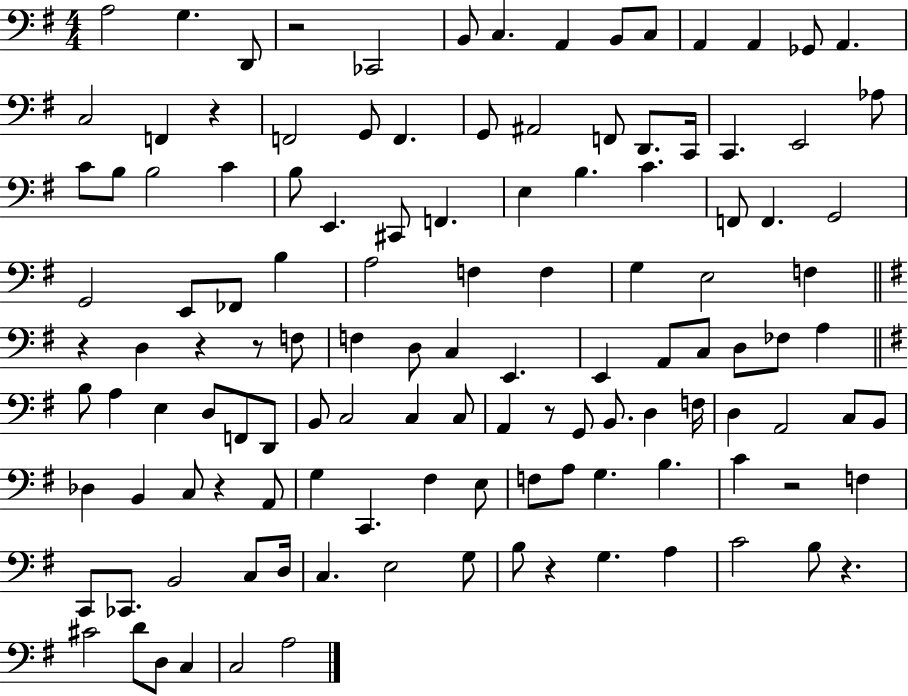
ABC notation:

X:1
T:
M:4/4
L:1/8
K:G clef=bass
A,4 G,3 D,, | z4 _C,,4 | B,, C,3 A,,2 B,, C, | A,,2 A,,2 _G,, A,,3 |
C,4 =F,,2 z2 | =F,,4 G,, =F,,3 | G,, ^A,,4 =F,, D,,3/2 C,,/2 | C,,3 E,,4 _A, |
C B, B,4 C2 | B, E,,3 ^C,, =F,,3 | E,2 B,3 C3 | =F,, =F,,3 G,,4 |
G,,4 E,, _F,, B,2 | A,4 =F,2 =F,2 | G,2 E,4 =F,2 ||
K:G clef=bass
z2 D,2 z2 z =F, | =F,2 D, C,2 E,,3 | E,,2 A,, C, D, _F, A,2 ||
K:Em clef=bass
B, A,2 E,2 D, =F,, D,, | B,, C,4 C,2 C, | A,,2 z G,, B,,3/2 D,2 =F,/2 | D,2 A,,4 C, B,, |
_D,2 B,,2 C, z2 A,, | G,2 C,,3 F,2 E, | =F, A, G,3 B,3 | C2 z4 =F,2 |
C,, _C,,3/2 B,,4 =C, D,/2 | C,3 E,4 G, | B, z2 G,3 A,2 | C4 B, z3 |
^C4 D D, =C,2 | C,4 A,4 |]